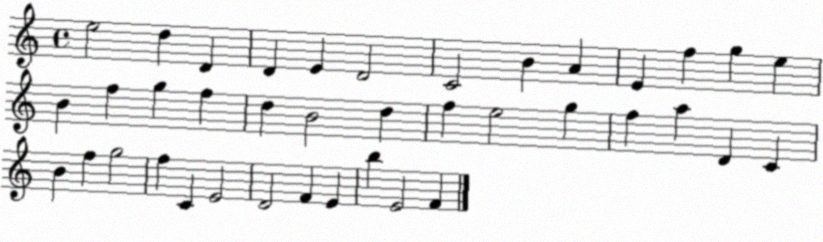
X:1
T:
M:C
L:1/8
K:C
e4 d2 D2 | D2 E2 D4 | C4 B2 A2 | E2 f2 g2 e2 |
B2 f2 g2 f2 | d2 B4 d2 | f2 e4 g2 | f2 a2 D2 C2 |
B2 f2 g4 | f2 C2 E4 | D4 F2 E2 | b2 E4 F2 |]